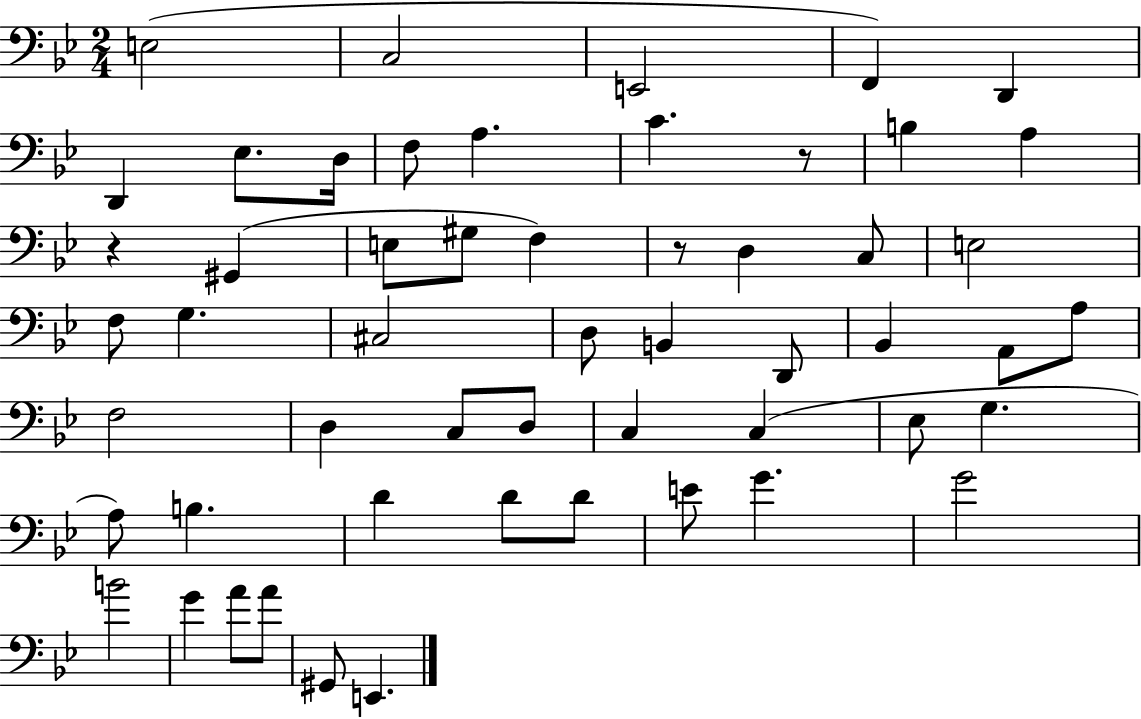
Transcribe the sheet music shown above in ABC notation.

X:1
T:
M:2/4
L:1/8
K:Bb clef=bass
(=E,4 | C,4 | =E,,4 | F,,2) D,,2 |
D,,2 E,3/2 D,/2 | F, A,3 | C3 z | =B,2 A,2 |
z2 (^G,,2 | =E, ^G, F,2) | z D,2 C, | =E,4 |
F, G,3 | ^C,4 | D, =B,,2 D,, | B,,2 A,, A, |
F,4 | D,2 C, D, | C,2 (C,2 | E, G,3 |
A,) =B,3 | D2 D D | =E G3 | G4 |
=B4 | G2 A A | ^G,, =E,,3 |]